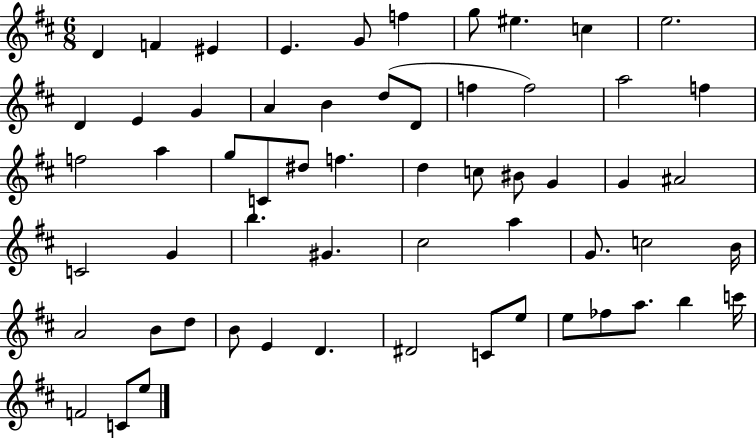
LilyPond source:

{
  \clef treble
  \numericTimeSignature
  \time 6/8
  \key d \major
  d'4 f'4 eis'4 | e'4. g'8 f''4 | g''8 eis''4. c''4 | e''2. | \break d'4 e'4 g'4 | a'4 b'4 d''8( d'8 | f''4 f''2) | a''2 f''4 | \break f''2 a''4 | g''8 c'8 dis''8 f''4. | d''4 c''8 bis'8 g'4 | g'4 ais'2 | \break c'2 g'4 | b''4. gis'4. | cis''2 a''4 | g'8. c''2 b'16 | \break a'2 b'8 d''8 | b'8 e'4 d'4. | dis'2 c'8 e''8 | e''8 fes''8 a''8. b''4 c'''16 | \break f'2 c'8 e''8 | \bar "|."
}